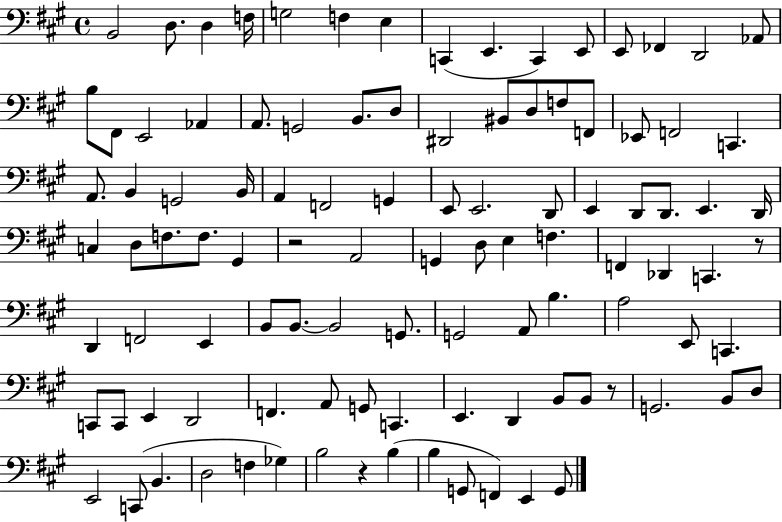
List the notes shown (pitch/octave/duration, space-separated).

B2/h D3/e. D3/q F3/s G3/h F3/q E3/q C2/q E2/q. C2/q E2/e E2/e Fb2/q D2/h Ab2/e B3/e F#2/e E2/h Ab2/q A2/e. G2/h B2/e. D3/e D#2/h B#2/e D3/e F3/e F2/e Eb2/e F2/h C2/q. A2/e. B2/q G2/h B2/s A2/q F2/h G2/q E2/e E2/h. D2/e E2/q D2/e D2/e. E2/q. D2/s C3/q D3/e F3/e. F3/e. G#2/q R/h A2/h G2/q D3/e E3/q F3/q. F2/q Db2/q C2/q. R/e D2/q F2/h E2/q B2/e B2/e. B2/h G2/e. G2/h A2/e B3/q. A3/h E2/e C2/q. C2/e C2/e E2/q D2/h F2/q. A2/e G2/e C2/q. E2/q. D2/q B2/e B2/e R/e G2/h. B2/e D3/e E2/h C2/e B2/q. D3/h F3/q Gb3/q B3/h R/q B3/q B3/q G2/e F2/q E2/q G2/e